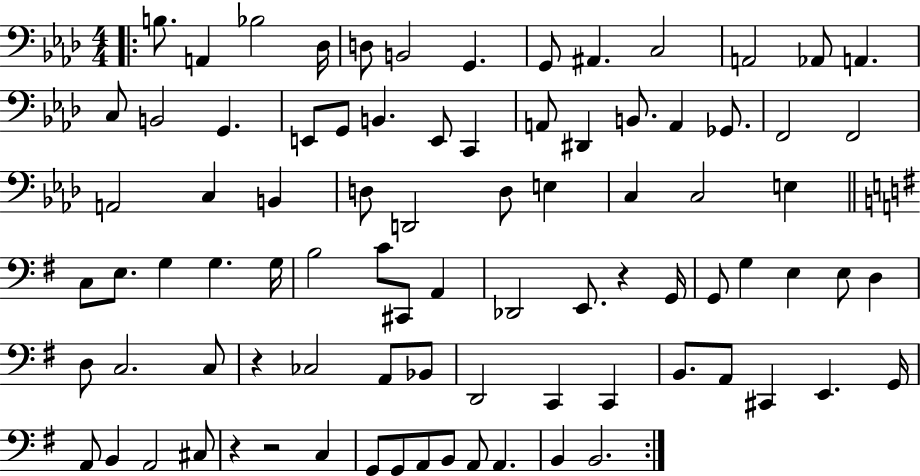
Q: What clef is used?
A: bass